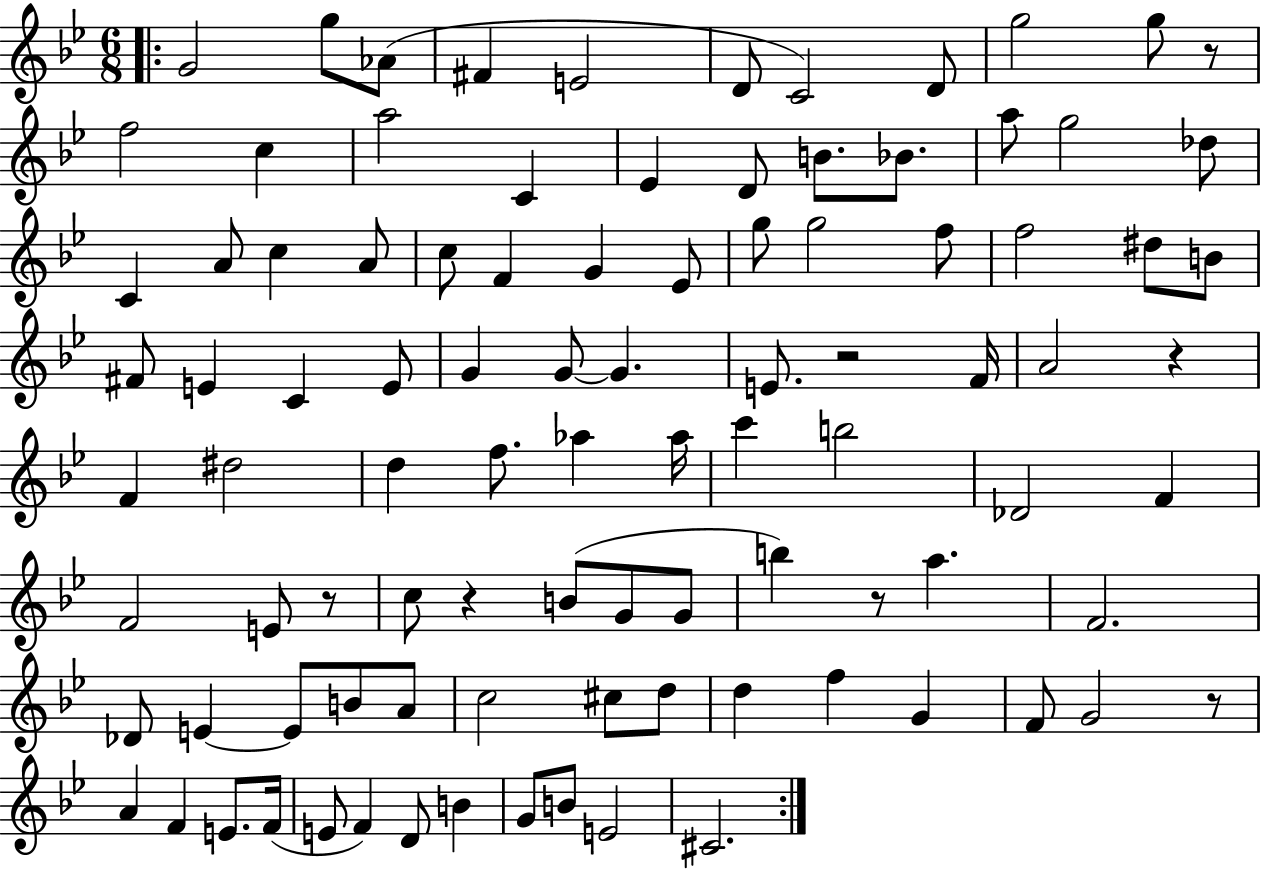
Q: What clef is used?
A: treble